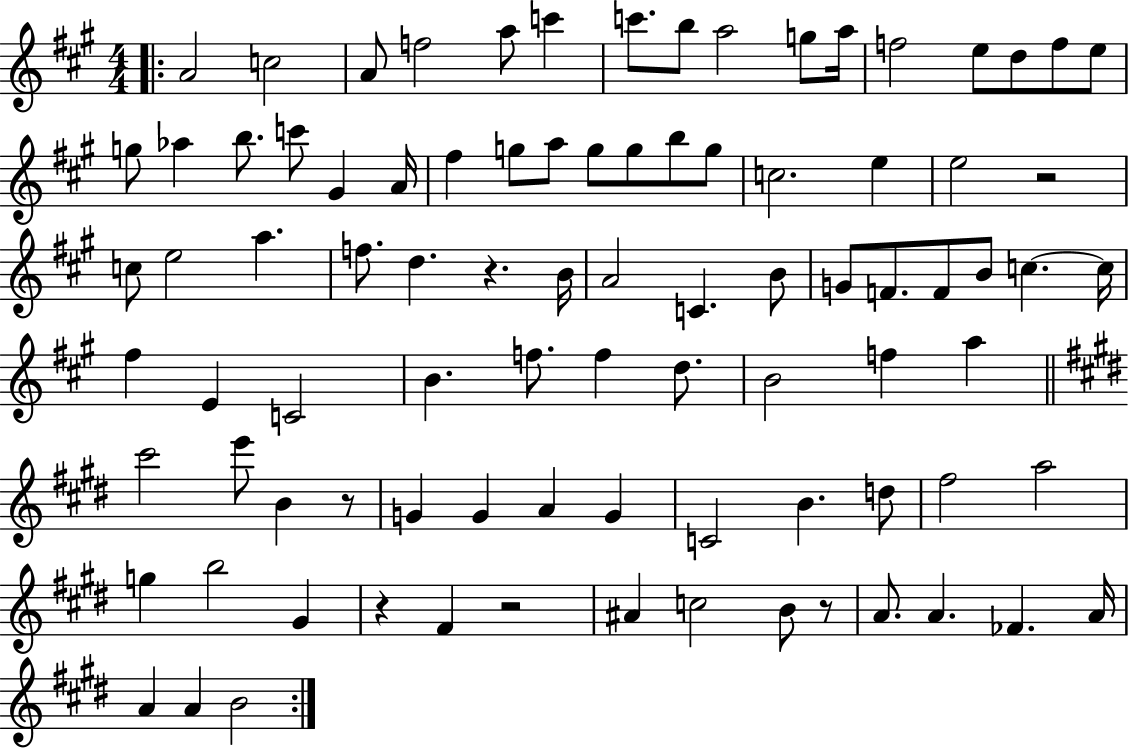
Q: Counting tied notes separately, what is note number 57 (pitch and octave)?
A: A5